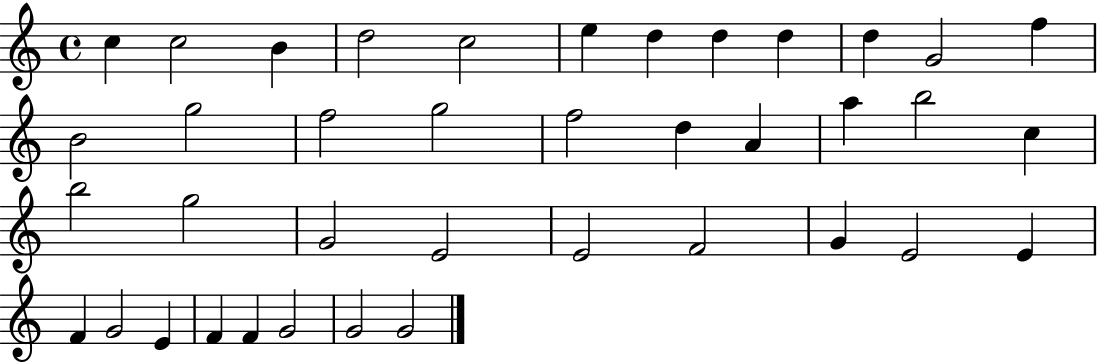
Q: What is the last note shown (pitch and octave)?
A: G4